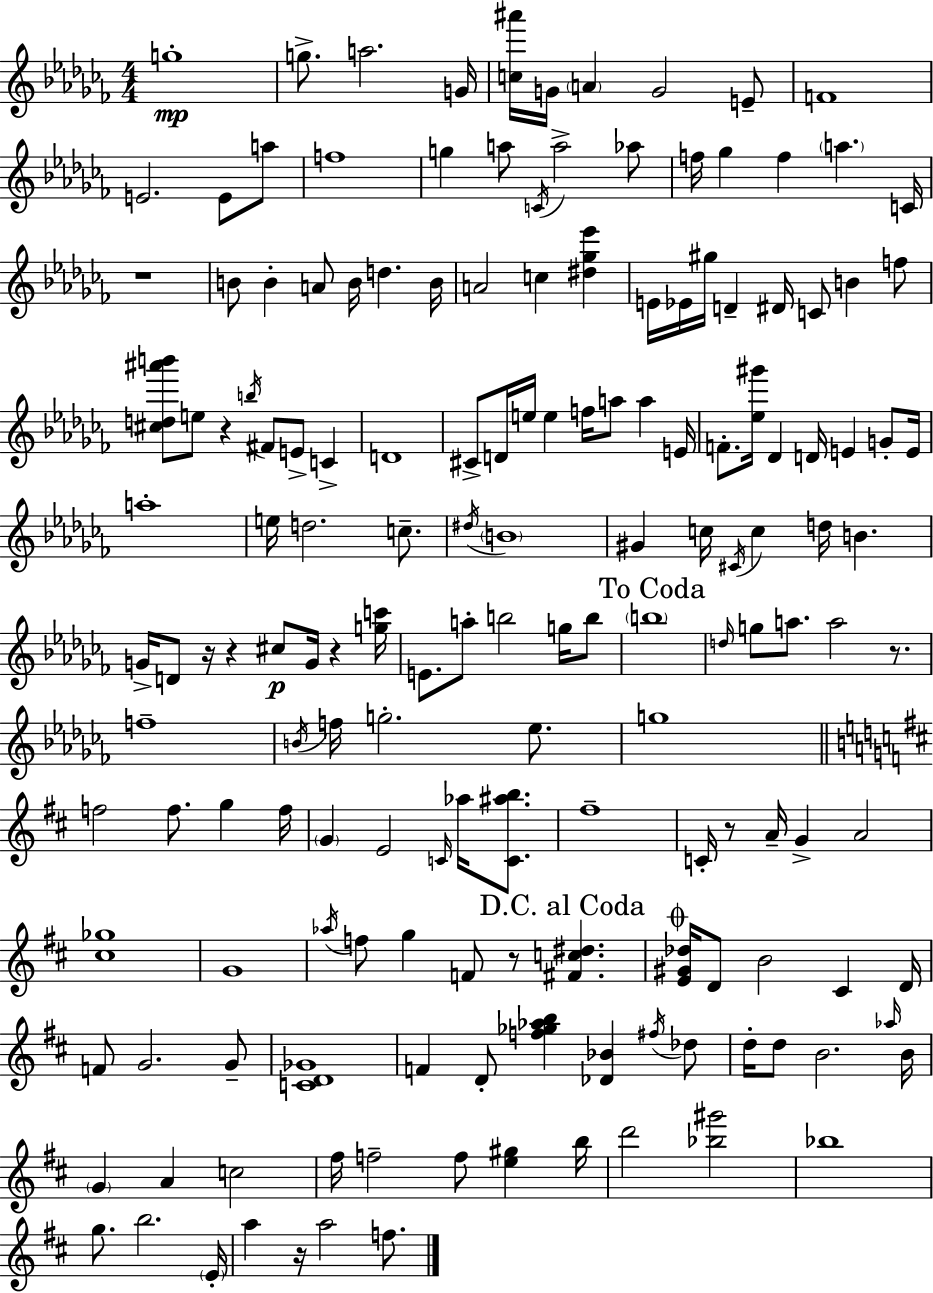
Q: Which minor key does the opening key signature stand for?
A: Ab minor